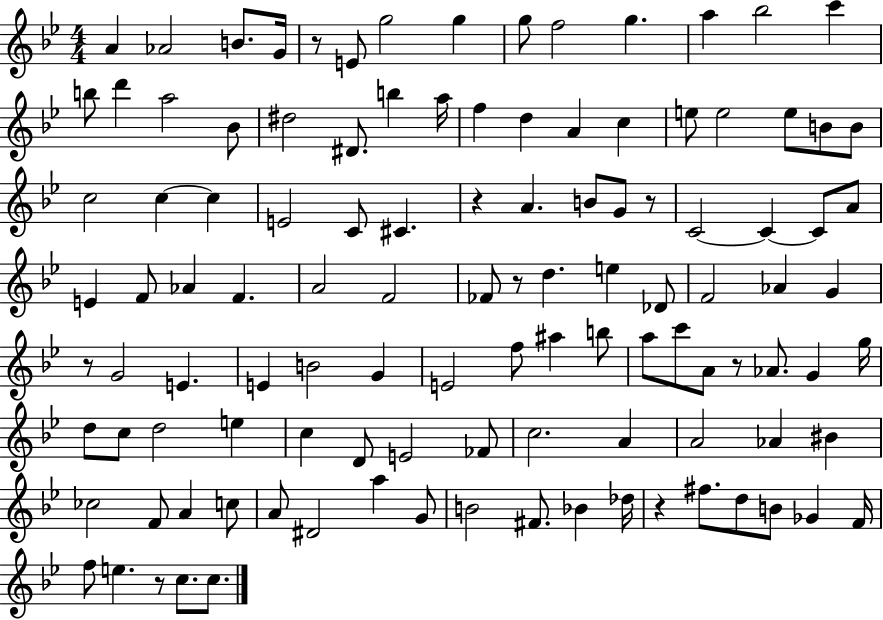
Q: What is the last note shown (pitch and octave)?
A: C5